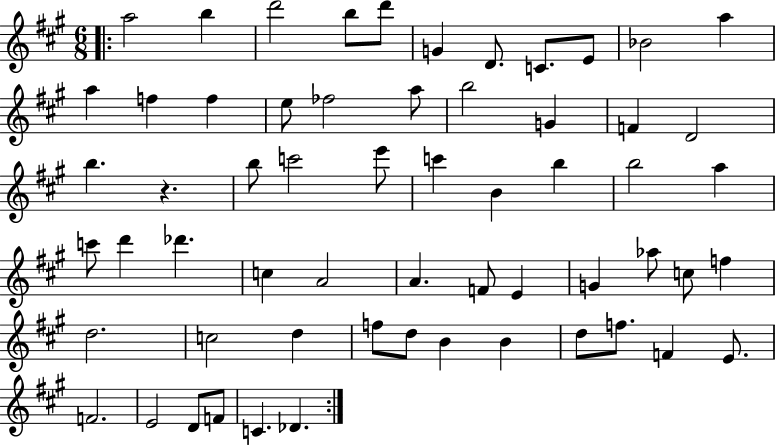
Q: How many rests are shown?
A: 1